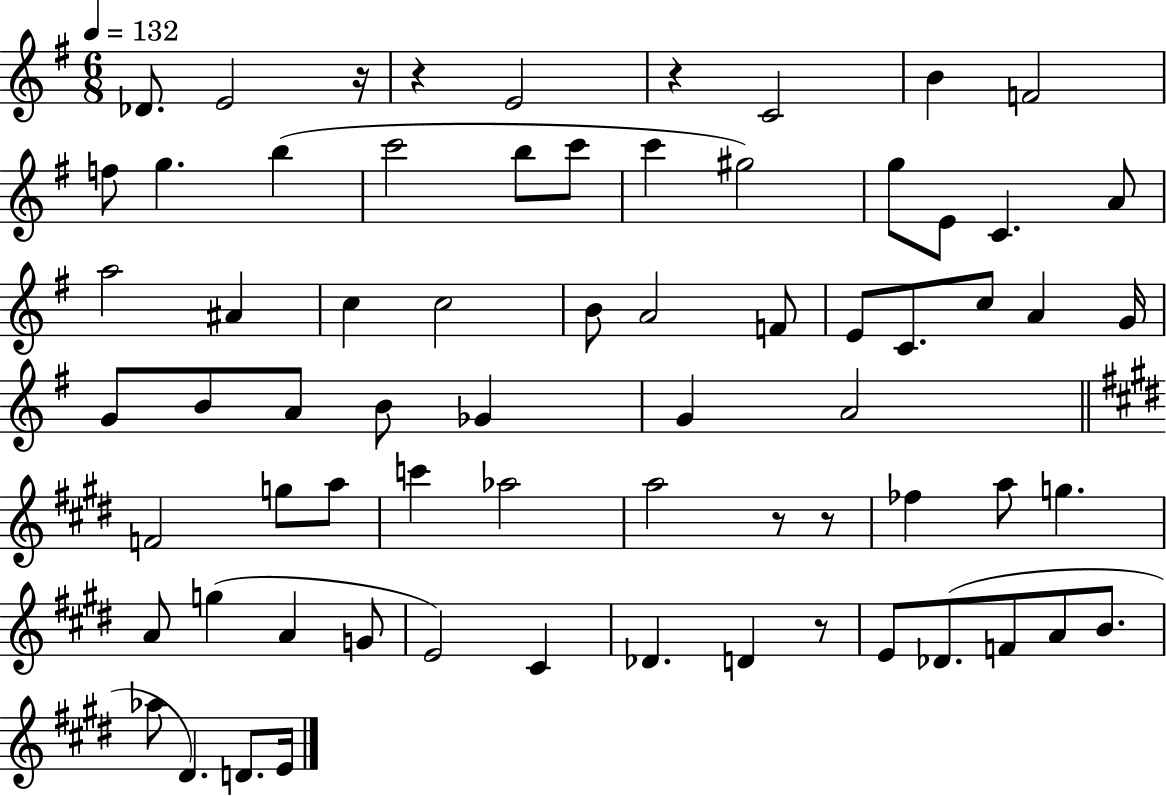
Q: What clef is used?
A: treble